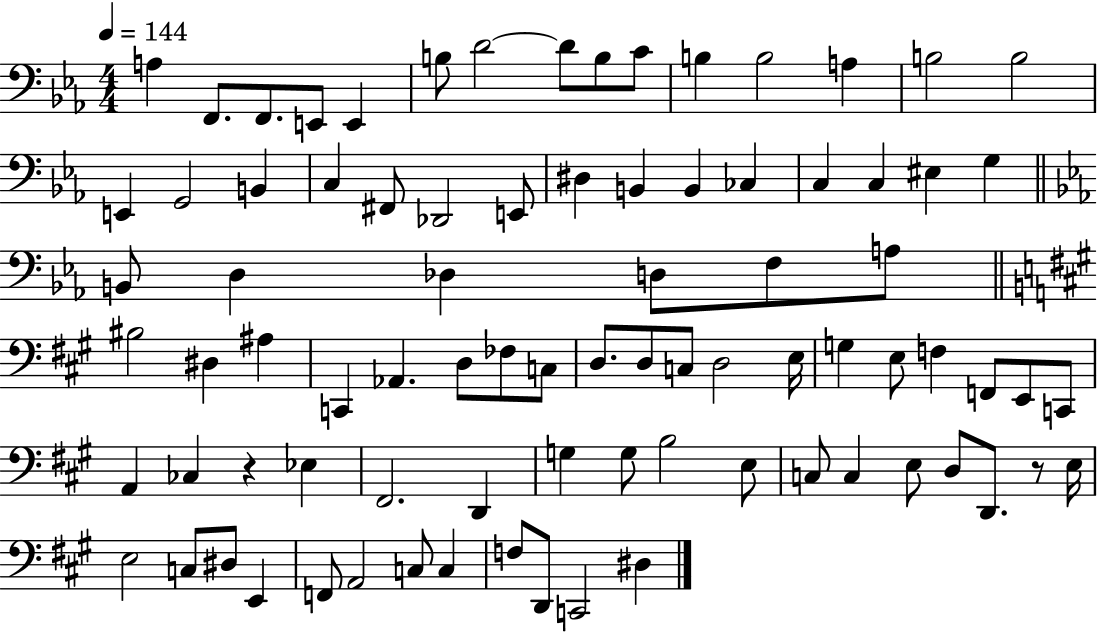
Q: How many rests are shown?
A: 2